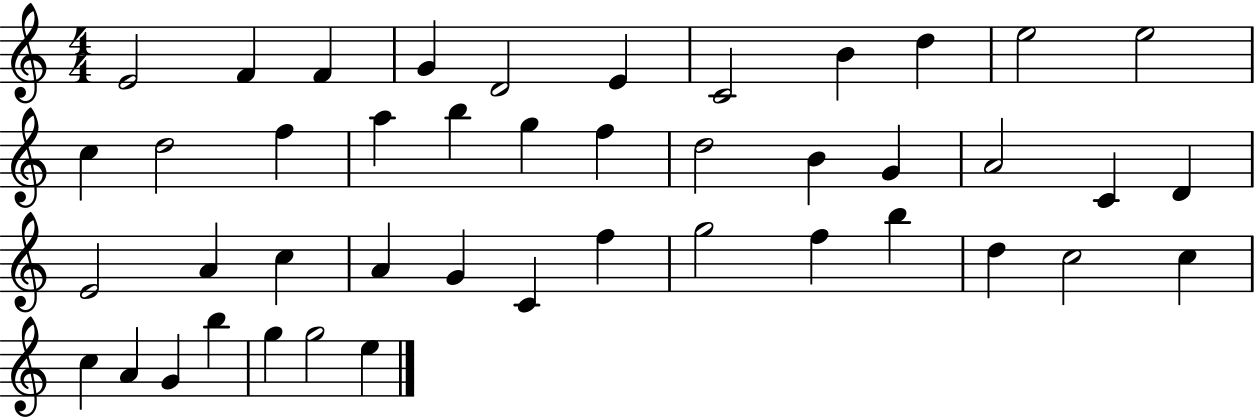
E4/h F4/q F4/q G4/q D4/h E4/q C4/h B4/q D5/q E5/h E5/h C5/q D5/h F5/q A5/q B5/q G5/q F5/q D5/h B4/q G4/q A4/h C4/q D4/q E4/h A4/q C5/q A4/q G4/q C4/q F5/q G5/h F5/q B5/q D5/q C5/h C5/q C5/q A4/q G4/q B5/q G5/q G5/h E5/q